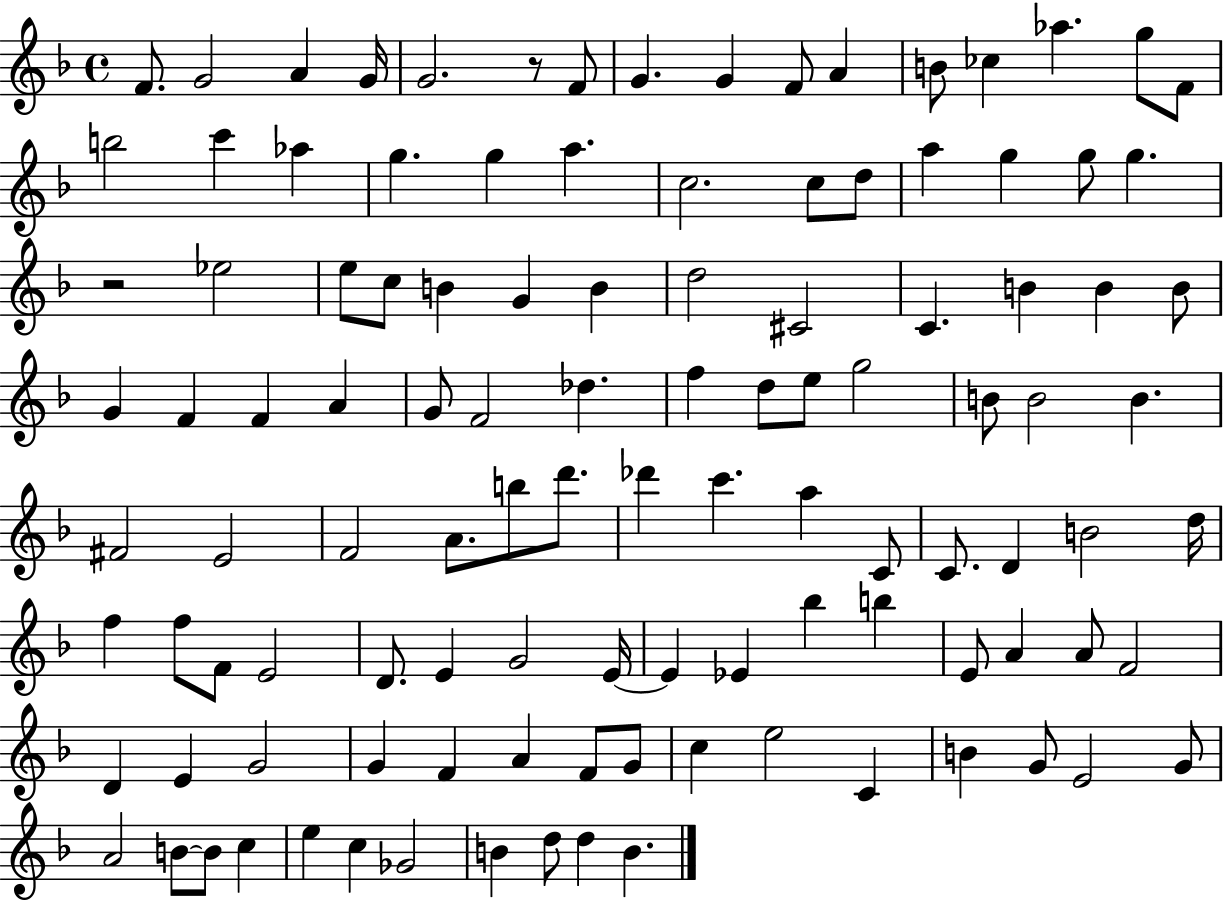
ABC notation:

X:1
T:
M:C
L:1/8
K:F
F3/2 G4 A2 G/2 | G6 z F | G3 G2 F A2 | =B _c2 _a3 g F |
=b4 c'2 _a2 | g3 g2 a3 | c6 c d | a2 g2 g g3 |
z4 _e4 | e c =B2 G2 =B2 | d4 ^C4 | C3 =B2 =B2 =B |
G2 F2 F2 A2 | G F4 _d3 | f2 d e g4 | =B =B4 =B3 |
^F4 E4 | F4 A3/2 =b d'3/2 | _d'2 c'3 a2 C | C3/2 D2 =B4 d/2 |
f2 f F E4 | D3/2 E2 G4 E/2- | E2 _E2 b2 =b2 | E A2 A F4 |
D2 E2 G4 | G2 F2 A2 F G | c2 e4 C2 | =B2 G E4 G |
A4 =B- =B c2 | e2 c2 _G4 | =B2 d d2 =B3 |]